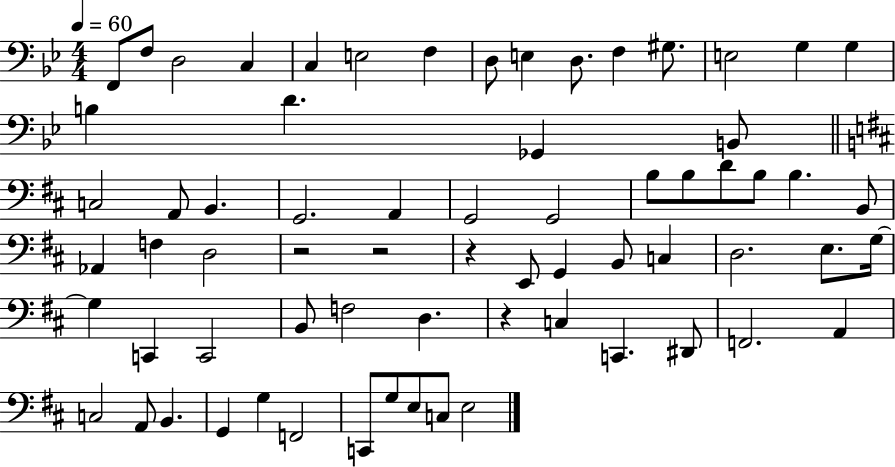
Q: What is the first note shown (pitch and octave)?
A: F2